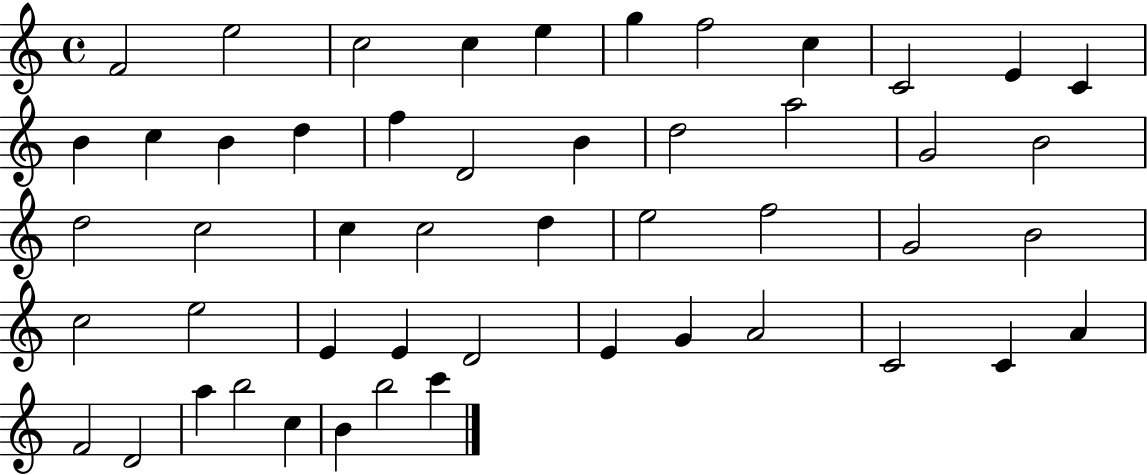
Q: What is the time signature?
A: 4/4